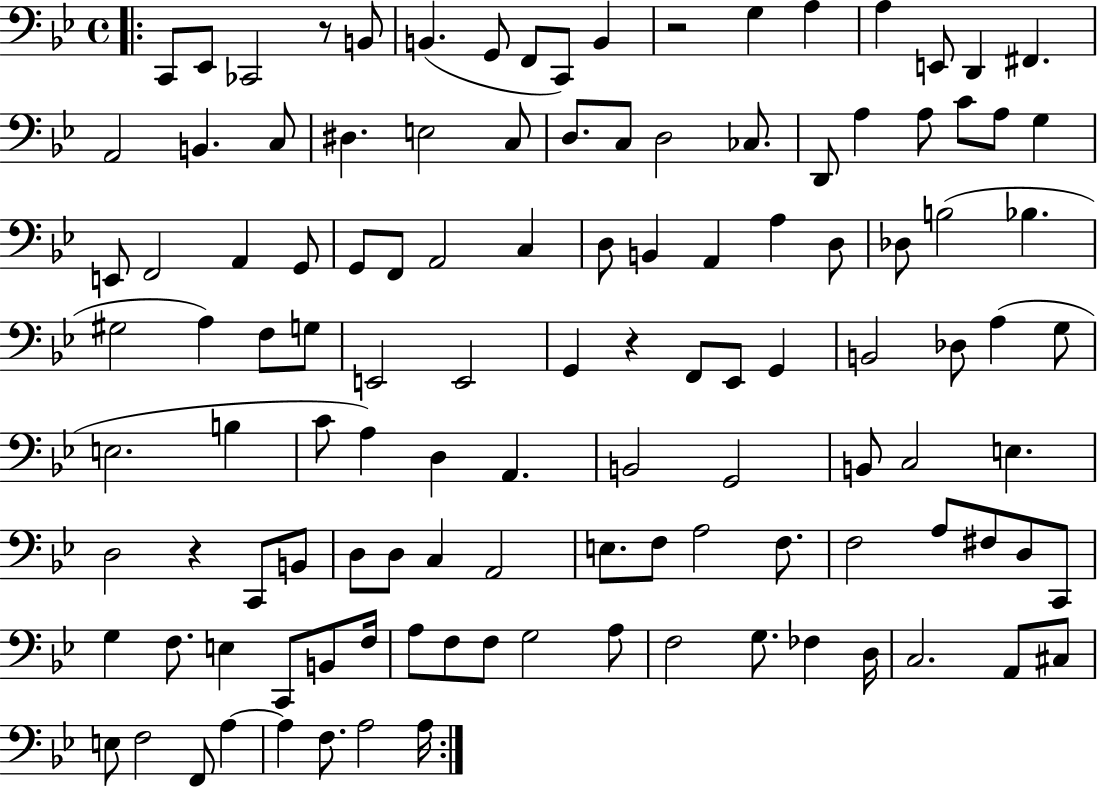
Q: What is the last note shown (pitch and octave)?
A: A3